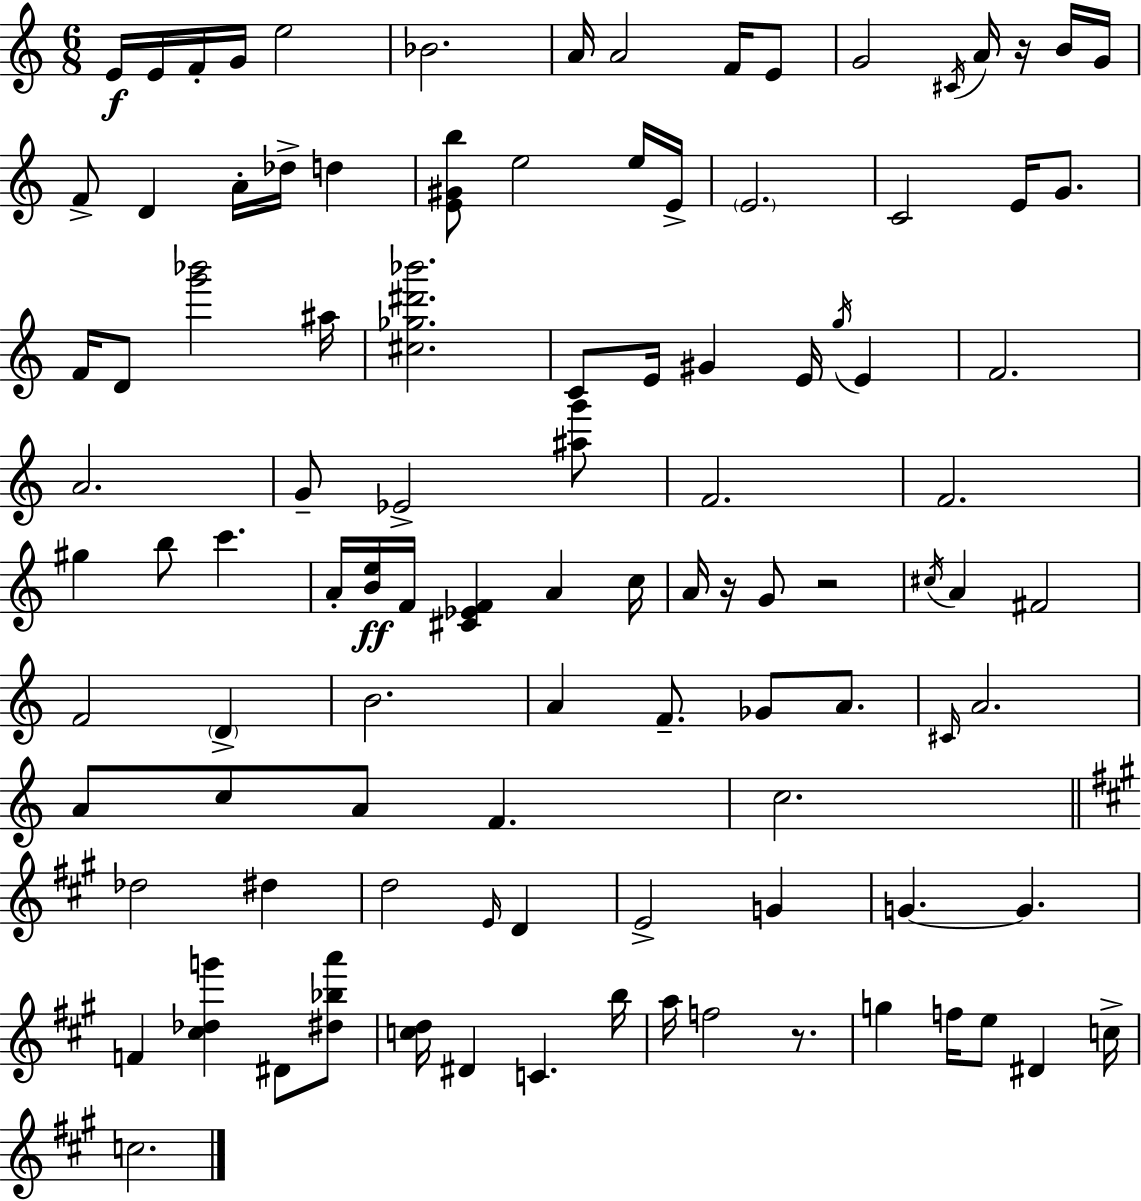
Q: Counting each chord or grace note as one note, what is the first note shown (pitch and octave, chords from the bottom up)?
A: E4